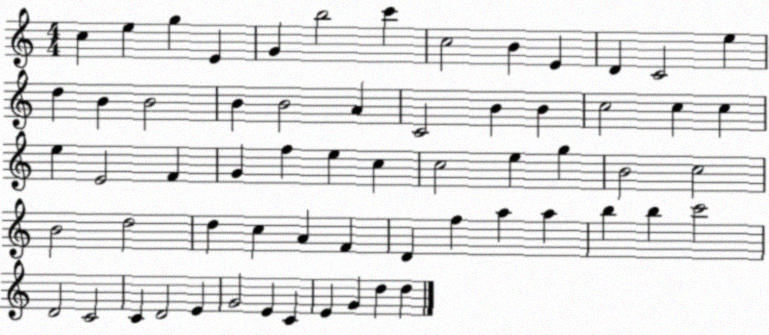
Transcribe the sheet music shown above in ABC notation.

X:1
T:
M:4/4
L:1/8
K:C
c2 e2 g2 E2 | G2 b4 c'2 | c4 B2 E2 | D2 C4 e2 |
d2 B2 B4 | B2 B4 A2 | C4 B2 B2 | c4 c2 c2 |
e2 E4 F2 | G2 f2 e2 c2 | c4 e2 g2 | B4 c4 |
B4 d4 | d2 c2 A2 F2 | D2 f2 a2 a2 | b2 b2 c'4 |
D4 C4 | C2 D4 E2 | G4 E2 C2 | E2 G2 d2 d2 |]